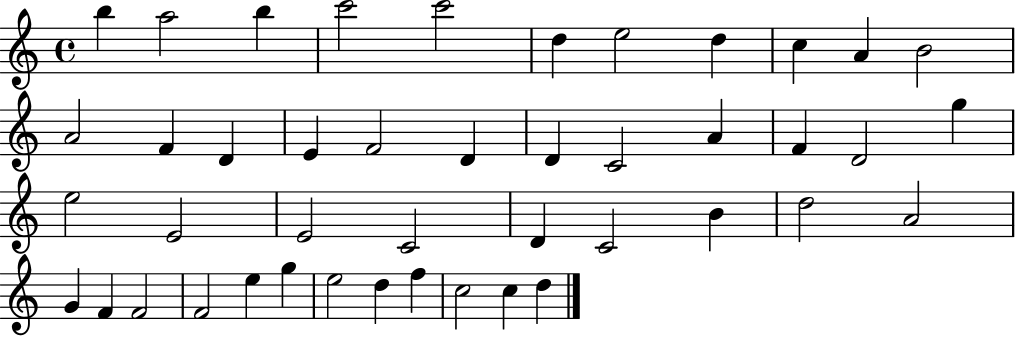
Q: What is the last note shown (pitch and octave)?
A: D5